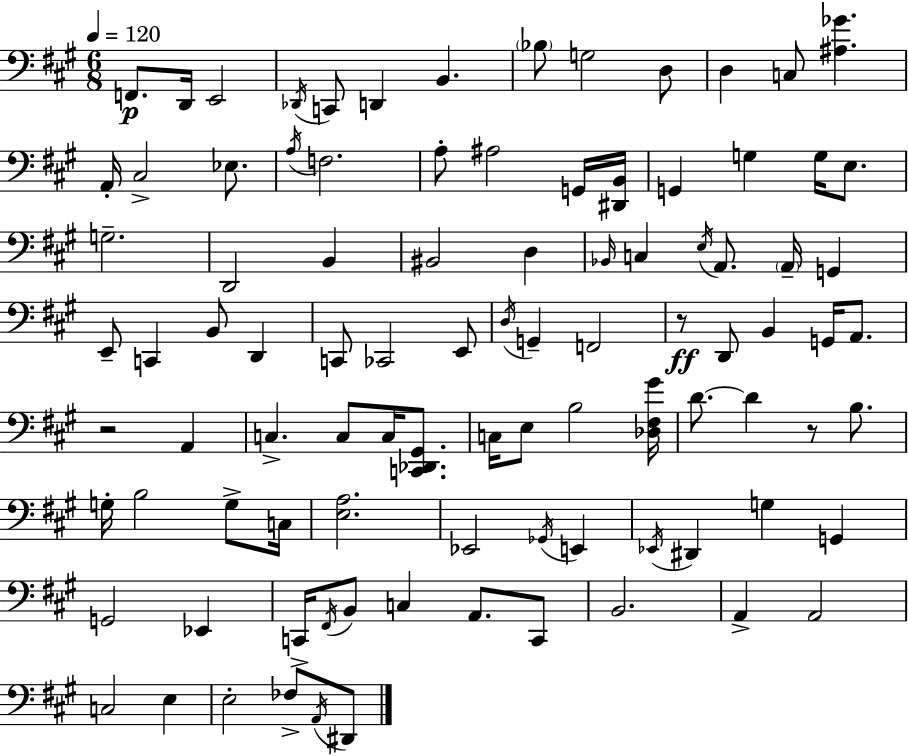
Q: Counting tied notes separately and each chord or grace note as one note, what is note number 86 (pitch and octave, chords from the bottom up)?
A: A2